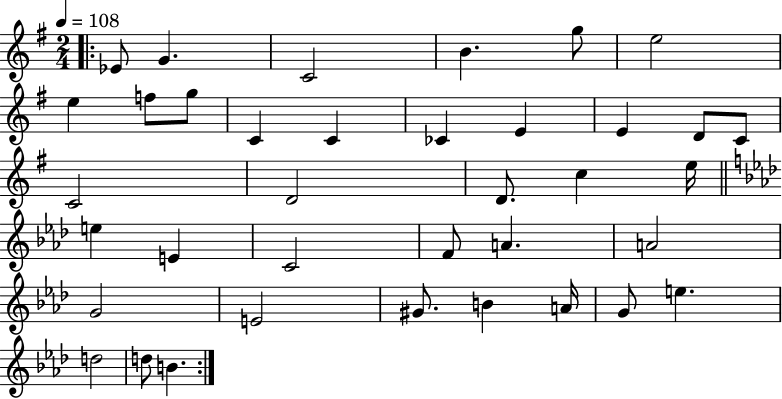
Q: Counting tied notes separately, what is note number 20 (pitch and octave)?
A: C5